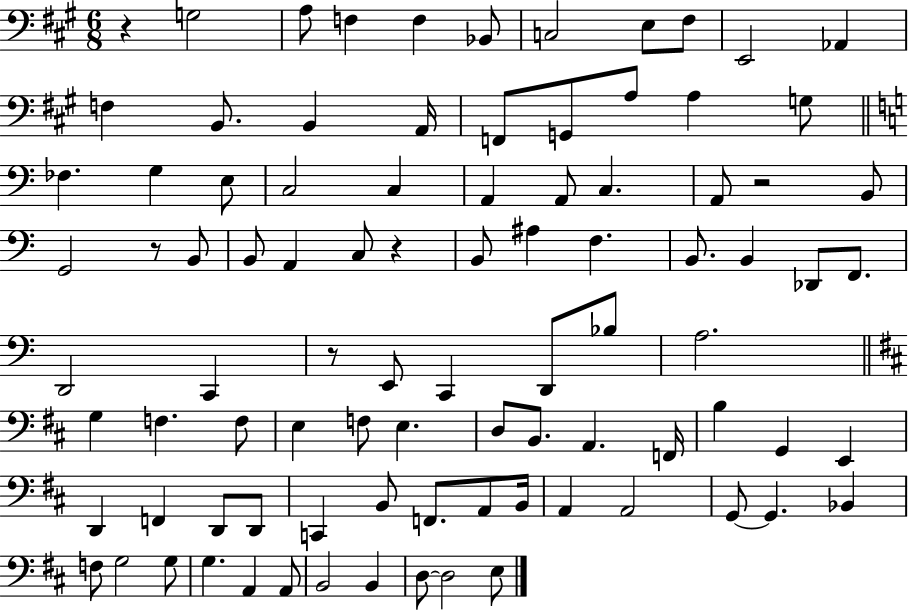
{
  \clef bass
  \numericTimeSignature
  \time 6/8
  \key a \major
  r4 g2 | a8 f4 f4 bes,8 | c2 e8 fis8 | e,2 aes,4 | \break f4 b,8. b,4 a,16 | f,8 g,8 a8 a4 g8 | \bar "||" \break \key a \minor fes4. g4 e8 | c2 c4 | a,4 a,8 c4. | a,8 r2 b,8 | \break g,2 r8 b,8 | b,8 a,4 c8 r4 | b,8 ais4 f4. | b,8. b,4 des,8 f,8. | \break d,2 c,4 | r8 e,8 c,4 d,8 bes8 | a2. | \bar "||" \break \key d \major g4 f4. f8 | e4 f8 e4. | d8 b,8. a,4. f,16 | b4 g,4 e,4 | \break d,4 f,4 d,8 d,8 | c,4 b,8 f,8. a,8 b,16 | a,4 a,2 | g,8~ g,4. bes,4 | \break f8 g2 g8 | g4. a,4 a,8 | b,2 b,4 | d8~ d2 e8 | \break \bar "|."
}